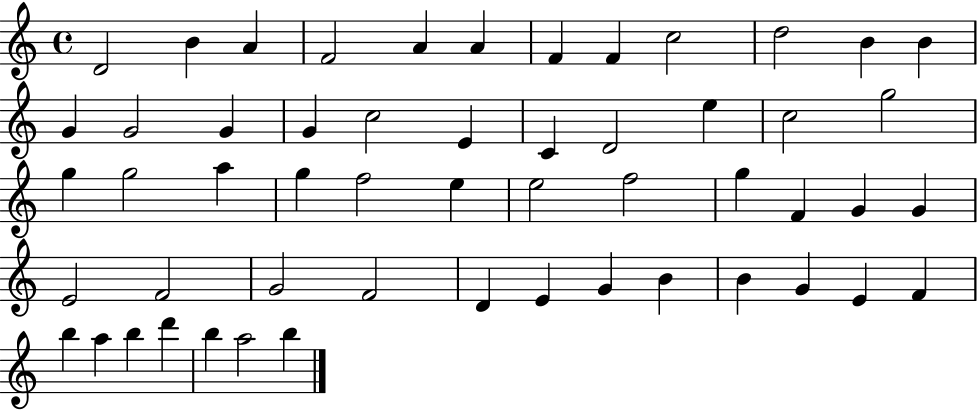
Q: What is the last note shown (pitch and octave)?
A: B5